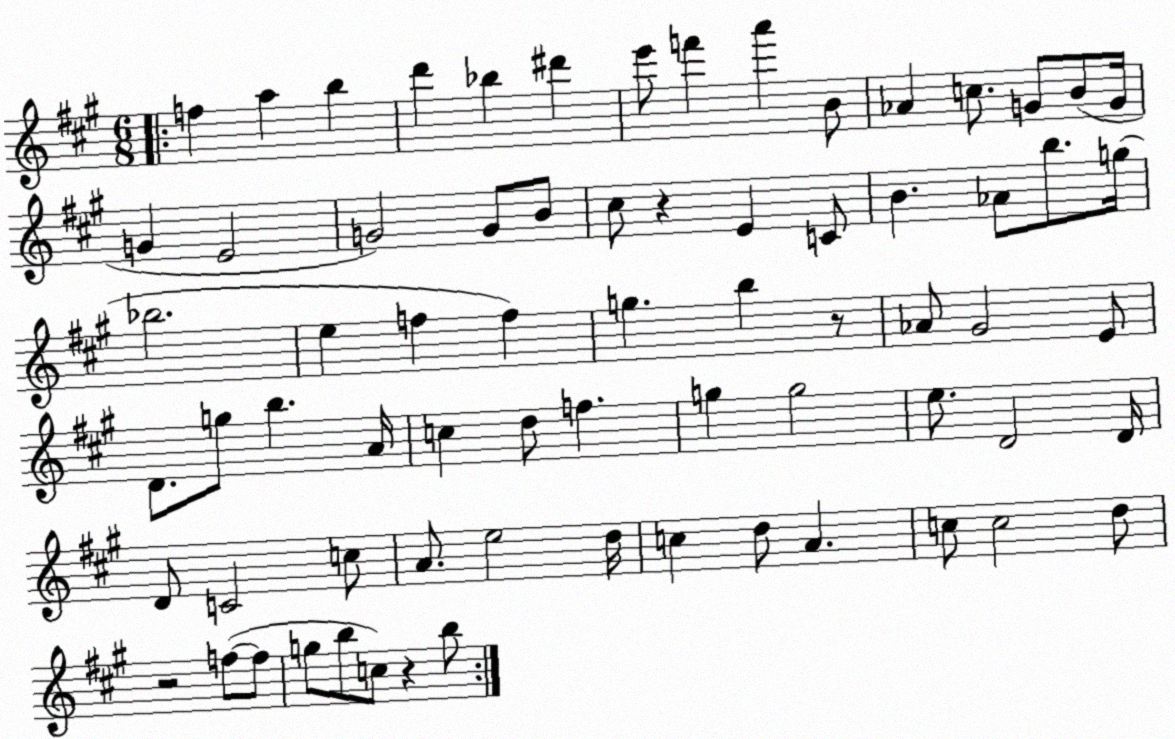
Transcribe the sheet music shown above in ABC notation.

X:1
T:
M:6/8
L:1/8
K:A
|: =f2 a2 b2 | d'2 _b2 ^d'2 | e' =f'2 a'2 B | _A2 =c3/2 =G (B =G/2 |
=G2 E4 | =G4) =G B | c z2 E2 =C | B3 _A b3/2 (=g/2 |
_b6 | e2 =f2 =f2) | =g3 b2 z | _A G4 E |
D3/2 =g b3 A/2 | =c2 d =f3 | =g2 =g4 | e3/2 D4 D/2 |
D =C4 =c | A3/2 e4 d/2 | =c2 d A3 | =c =c4 d |
z4 (=f- =f | =g b =c) z2 b :|